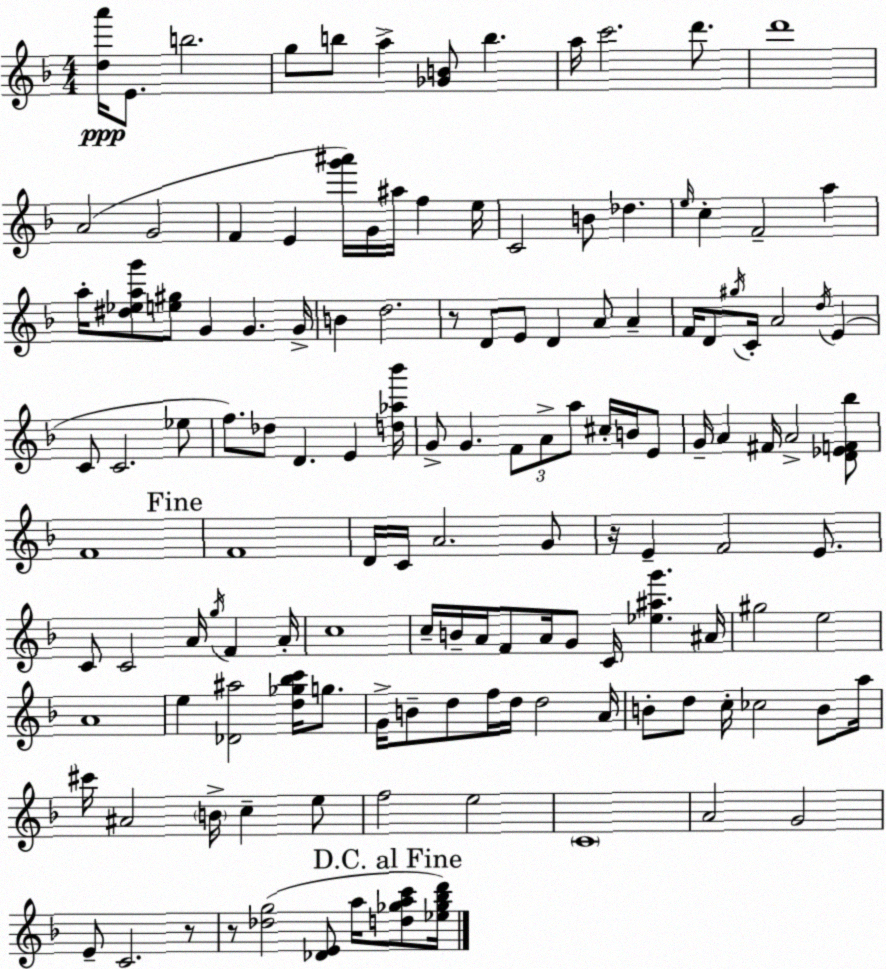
X:1
T:
M:4/4
L:1/8
K:Dm
!ppp![da']/2 E3/2 =b6 | g =b !accent!a2 [_G=B] =b3 | a/2 c'6 d'3/2 | d'8 |
(A4 G4 | F2 E2 [g'^a']/2) G/2 ^a/2 f2 e/2 | C4 =B _d3 | {e/2} .c2 !tenuto!F4 a2 |
.a/2 [^d_eag'] [=e^g] =G2 =G3 !accent!=G/2 | =B2 d6 | z D E D2 A !tenuto!A2 | F/2 D {/^g/2} .C/2 A4 {/d/2} (E2 |
C C6 _e | f3/2) _d =D3 E2 [=d_ab']/2 | !accent!G G3 (3F !accent!A a .^c/2 =B/2 E | !tenuto!G/2 A2 ^F/2 !accent!A4 [D_E=Fb] |
F8 "^Fine"| F8 | D/2 C/2 A6 G | z/2 !tenuto!E2 F4 E3/2 |
C C4 A/2 {/g/2} F2 .A/2 | c8 | !tenuto!c/2 !tenuto!=B/2 A/2 F A/2 G C/2 [_e^ag']3 ^A/2 | ^g4 e4 |
A8 | e2 [_D^a]4 [=d_gbc']/2 =g3/2 | !accent!G/2 !tenuto!=B d f/2 d/2 d4 A/2 | .=B d .c/2 _c4 =B a/2 |
^c'/2 ^A4 !accent!=B/2 !tenuto!=c2 e | f4 e4 | C8 | A4 G4 |
!tenuto!E C6 z | z ([_dg]4 [_DE] a/2 [=d_gac'] [_e_gb=d']/2) "^D.C. al Fine"|]